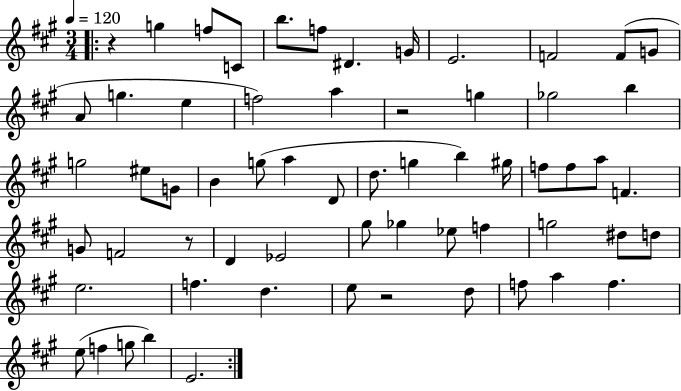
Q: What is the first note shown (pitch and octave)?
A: G5